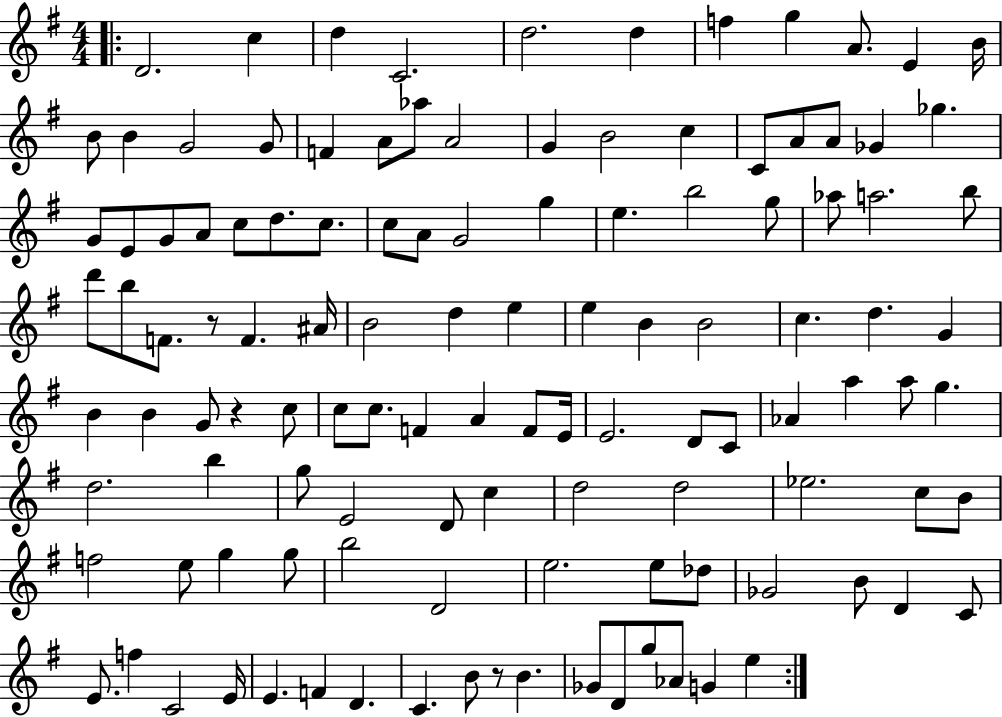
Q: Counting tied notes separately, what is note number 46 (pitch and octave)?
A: B5